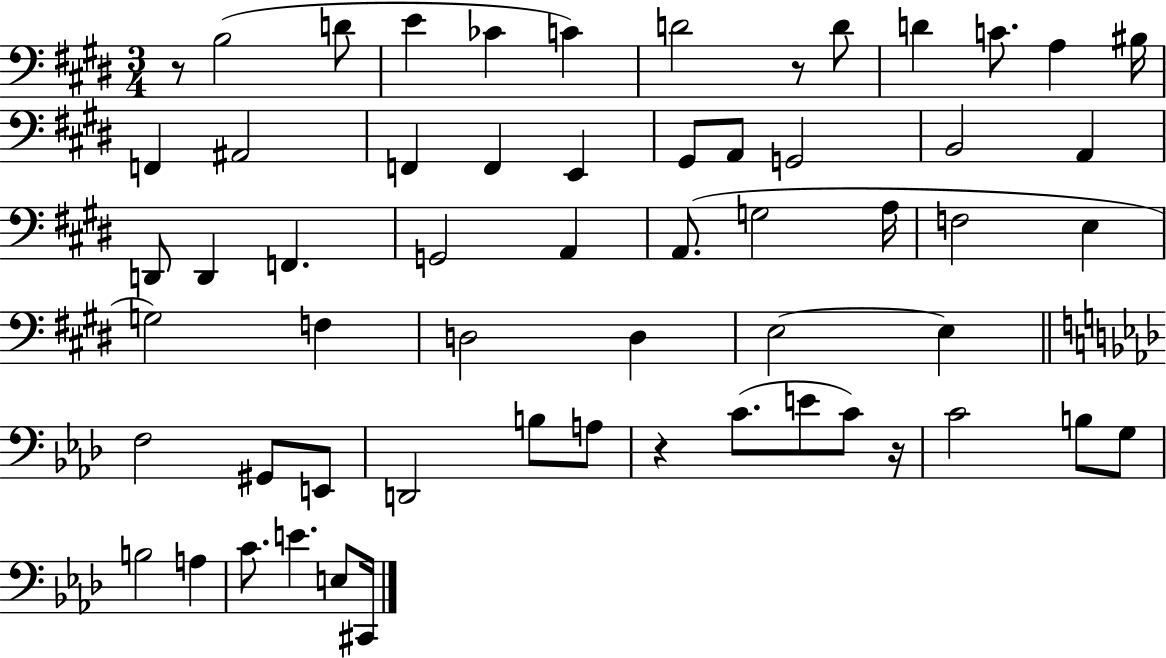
X:1
T:
M:3/4
L:1/8
K:E clef=bass
z (B,4 =D | E2 _C2 =C2) | =D4 z =D | =D2 =C3/2 A,2 ^B,/2 |
=F,,2 ^A,,4 | =F,,2 =F,,2 E,,2 | G,, A,, =G,,4 | B,,4 A,,2 |
=D,, =D,,2 =F,,3 | =G,,4 A,,2 | (A,,3/2 =G,4 A,/2 | =F,4 E,2 |
=G,4) =F,2 | =D,4 =D,2 | E,4- E,2 ||
K:Fm clef=bass
F,4 ^G,, =E,, | =D,,4 =B, =A, | z2 (C3/2 =E C) z/2 | C4 =B, G, |
=B,4 =A,2 | C3/2 =E3 =E, ^C,,/2 |]